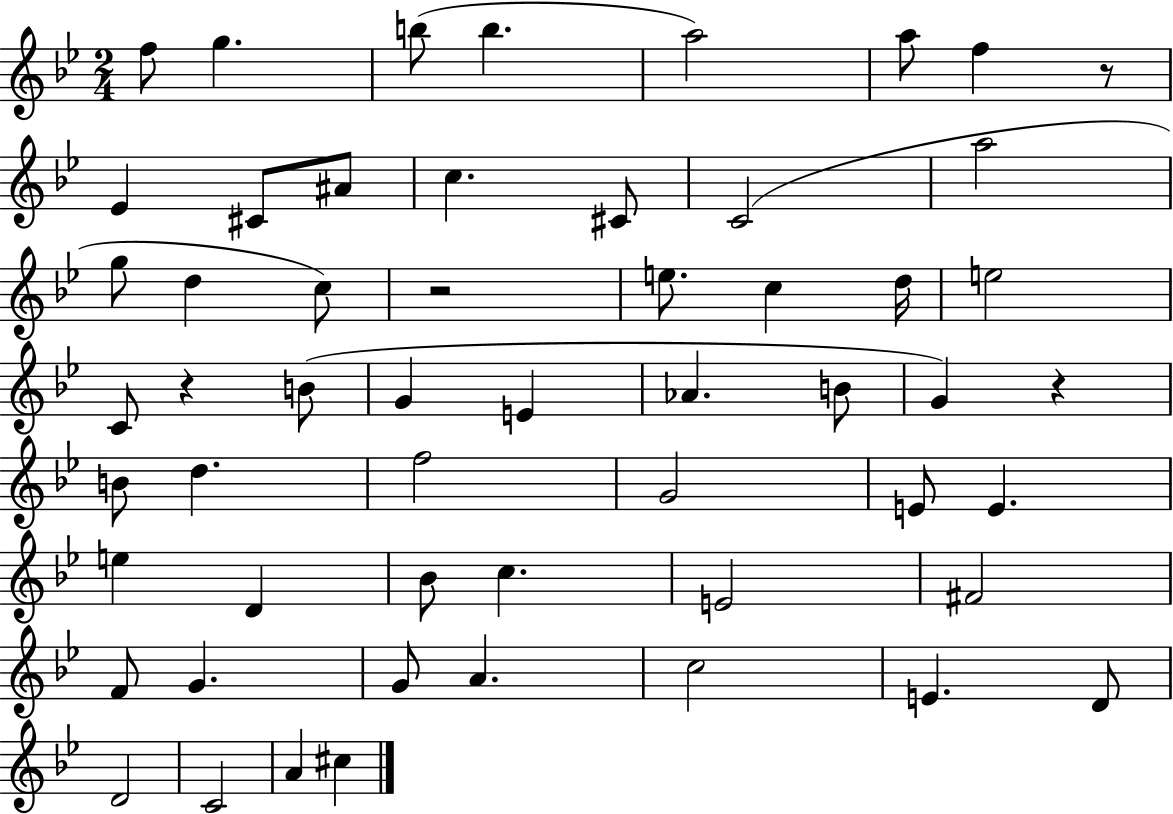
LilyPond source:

{
  \clef treble
  \numericTimeSignature
  \time 2/4
  \key bes \major
  f''8 g''4. | b''8( b''4. | a''2) | a''8 f''4 r8 | \break ees'4 cis'8 ais'8 | c''4. cis'8 | c'2( | a''2 | \break g''8 d''4 c''8) | r2 | e''8. c''4 d''16 | e''2 | \break c'8 r4 b'8( | g'4 e'4 | aes'4. b'8 | g'4) r4 | \break b'8 d''4. | f''2 | g'2 | e'8 e'4. | \break e''4 d'4 | bes'8 c''4. | e'2 | fis'2 | \break f'8 g'4. | g'8 a'4. | c''2 | e'4. d'8 | \break d'2 | c'2 | a'4 cis''4 | \bar "|."
}